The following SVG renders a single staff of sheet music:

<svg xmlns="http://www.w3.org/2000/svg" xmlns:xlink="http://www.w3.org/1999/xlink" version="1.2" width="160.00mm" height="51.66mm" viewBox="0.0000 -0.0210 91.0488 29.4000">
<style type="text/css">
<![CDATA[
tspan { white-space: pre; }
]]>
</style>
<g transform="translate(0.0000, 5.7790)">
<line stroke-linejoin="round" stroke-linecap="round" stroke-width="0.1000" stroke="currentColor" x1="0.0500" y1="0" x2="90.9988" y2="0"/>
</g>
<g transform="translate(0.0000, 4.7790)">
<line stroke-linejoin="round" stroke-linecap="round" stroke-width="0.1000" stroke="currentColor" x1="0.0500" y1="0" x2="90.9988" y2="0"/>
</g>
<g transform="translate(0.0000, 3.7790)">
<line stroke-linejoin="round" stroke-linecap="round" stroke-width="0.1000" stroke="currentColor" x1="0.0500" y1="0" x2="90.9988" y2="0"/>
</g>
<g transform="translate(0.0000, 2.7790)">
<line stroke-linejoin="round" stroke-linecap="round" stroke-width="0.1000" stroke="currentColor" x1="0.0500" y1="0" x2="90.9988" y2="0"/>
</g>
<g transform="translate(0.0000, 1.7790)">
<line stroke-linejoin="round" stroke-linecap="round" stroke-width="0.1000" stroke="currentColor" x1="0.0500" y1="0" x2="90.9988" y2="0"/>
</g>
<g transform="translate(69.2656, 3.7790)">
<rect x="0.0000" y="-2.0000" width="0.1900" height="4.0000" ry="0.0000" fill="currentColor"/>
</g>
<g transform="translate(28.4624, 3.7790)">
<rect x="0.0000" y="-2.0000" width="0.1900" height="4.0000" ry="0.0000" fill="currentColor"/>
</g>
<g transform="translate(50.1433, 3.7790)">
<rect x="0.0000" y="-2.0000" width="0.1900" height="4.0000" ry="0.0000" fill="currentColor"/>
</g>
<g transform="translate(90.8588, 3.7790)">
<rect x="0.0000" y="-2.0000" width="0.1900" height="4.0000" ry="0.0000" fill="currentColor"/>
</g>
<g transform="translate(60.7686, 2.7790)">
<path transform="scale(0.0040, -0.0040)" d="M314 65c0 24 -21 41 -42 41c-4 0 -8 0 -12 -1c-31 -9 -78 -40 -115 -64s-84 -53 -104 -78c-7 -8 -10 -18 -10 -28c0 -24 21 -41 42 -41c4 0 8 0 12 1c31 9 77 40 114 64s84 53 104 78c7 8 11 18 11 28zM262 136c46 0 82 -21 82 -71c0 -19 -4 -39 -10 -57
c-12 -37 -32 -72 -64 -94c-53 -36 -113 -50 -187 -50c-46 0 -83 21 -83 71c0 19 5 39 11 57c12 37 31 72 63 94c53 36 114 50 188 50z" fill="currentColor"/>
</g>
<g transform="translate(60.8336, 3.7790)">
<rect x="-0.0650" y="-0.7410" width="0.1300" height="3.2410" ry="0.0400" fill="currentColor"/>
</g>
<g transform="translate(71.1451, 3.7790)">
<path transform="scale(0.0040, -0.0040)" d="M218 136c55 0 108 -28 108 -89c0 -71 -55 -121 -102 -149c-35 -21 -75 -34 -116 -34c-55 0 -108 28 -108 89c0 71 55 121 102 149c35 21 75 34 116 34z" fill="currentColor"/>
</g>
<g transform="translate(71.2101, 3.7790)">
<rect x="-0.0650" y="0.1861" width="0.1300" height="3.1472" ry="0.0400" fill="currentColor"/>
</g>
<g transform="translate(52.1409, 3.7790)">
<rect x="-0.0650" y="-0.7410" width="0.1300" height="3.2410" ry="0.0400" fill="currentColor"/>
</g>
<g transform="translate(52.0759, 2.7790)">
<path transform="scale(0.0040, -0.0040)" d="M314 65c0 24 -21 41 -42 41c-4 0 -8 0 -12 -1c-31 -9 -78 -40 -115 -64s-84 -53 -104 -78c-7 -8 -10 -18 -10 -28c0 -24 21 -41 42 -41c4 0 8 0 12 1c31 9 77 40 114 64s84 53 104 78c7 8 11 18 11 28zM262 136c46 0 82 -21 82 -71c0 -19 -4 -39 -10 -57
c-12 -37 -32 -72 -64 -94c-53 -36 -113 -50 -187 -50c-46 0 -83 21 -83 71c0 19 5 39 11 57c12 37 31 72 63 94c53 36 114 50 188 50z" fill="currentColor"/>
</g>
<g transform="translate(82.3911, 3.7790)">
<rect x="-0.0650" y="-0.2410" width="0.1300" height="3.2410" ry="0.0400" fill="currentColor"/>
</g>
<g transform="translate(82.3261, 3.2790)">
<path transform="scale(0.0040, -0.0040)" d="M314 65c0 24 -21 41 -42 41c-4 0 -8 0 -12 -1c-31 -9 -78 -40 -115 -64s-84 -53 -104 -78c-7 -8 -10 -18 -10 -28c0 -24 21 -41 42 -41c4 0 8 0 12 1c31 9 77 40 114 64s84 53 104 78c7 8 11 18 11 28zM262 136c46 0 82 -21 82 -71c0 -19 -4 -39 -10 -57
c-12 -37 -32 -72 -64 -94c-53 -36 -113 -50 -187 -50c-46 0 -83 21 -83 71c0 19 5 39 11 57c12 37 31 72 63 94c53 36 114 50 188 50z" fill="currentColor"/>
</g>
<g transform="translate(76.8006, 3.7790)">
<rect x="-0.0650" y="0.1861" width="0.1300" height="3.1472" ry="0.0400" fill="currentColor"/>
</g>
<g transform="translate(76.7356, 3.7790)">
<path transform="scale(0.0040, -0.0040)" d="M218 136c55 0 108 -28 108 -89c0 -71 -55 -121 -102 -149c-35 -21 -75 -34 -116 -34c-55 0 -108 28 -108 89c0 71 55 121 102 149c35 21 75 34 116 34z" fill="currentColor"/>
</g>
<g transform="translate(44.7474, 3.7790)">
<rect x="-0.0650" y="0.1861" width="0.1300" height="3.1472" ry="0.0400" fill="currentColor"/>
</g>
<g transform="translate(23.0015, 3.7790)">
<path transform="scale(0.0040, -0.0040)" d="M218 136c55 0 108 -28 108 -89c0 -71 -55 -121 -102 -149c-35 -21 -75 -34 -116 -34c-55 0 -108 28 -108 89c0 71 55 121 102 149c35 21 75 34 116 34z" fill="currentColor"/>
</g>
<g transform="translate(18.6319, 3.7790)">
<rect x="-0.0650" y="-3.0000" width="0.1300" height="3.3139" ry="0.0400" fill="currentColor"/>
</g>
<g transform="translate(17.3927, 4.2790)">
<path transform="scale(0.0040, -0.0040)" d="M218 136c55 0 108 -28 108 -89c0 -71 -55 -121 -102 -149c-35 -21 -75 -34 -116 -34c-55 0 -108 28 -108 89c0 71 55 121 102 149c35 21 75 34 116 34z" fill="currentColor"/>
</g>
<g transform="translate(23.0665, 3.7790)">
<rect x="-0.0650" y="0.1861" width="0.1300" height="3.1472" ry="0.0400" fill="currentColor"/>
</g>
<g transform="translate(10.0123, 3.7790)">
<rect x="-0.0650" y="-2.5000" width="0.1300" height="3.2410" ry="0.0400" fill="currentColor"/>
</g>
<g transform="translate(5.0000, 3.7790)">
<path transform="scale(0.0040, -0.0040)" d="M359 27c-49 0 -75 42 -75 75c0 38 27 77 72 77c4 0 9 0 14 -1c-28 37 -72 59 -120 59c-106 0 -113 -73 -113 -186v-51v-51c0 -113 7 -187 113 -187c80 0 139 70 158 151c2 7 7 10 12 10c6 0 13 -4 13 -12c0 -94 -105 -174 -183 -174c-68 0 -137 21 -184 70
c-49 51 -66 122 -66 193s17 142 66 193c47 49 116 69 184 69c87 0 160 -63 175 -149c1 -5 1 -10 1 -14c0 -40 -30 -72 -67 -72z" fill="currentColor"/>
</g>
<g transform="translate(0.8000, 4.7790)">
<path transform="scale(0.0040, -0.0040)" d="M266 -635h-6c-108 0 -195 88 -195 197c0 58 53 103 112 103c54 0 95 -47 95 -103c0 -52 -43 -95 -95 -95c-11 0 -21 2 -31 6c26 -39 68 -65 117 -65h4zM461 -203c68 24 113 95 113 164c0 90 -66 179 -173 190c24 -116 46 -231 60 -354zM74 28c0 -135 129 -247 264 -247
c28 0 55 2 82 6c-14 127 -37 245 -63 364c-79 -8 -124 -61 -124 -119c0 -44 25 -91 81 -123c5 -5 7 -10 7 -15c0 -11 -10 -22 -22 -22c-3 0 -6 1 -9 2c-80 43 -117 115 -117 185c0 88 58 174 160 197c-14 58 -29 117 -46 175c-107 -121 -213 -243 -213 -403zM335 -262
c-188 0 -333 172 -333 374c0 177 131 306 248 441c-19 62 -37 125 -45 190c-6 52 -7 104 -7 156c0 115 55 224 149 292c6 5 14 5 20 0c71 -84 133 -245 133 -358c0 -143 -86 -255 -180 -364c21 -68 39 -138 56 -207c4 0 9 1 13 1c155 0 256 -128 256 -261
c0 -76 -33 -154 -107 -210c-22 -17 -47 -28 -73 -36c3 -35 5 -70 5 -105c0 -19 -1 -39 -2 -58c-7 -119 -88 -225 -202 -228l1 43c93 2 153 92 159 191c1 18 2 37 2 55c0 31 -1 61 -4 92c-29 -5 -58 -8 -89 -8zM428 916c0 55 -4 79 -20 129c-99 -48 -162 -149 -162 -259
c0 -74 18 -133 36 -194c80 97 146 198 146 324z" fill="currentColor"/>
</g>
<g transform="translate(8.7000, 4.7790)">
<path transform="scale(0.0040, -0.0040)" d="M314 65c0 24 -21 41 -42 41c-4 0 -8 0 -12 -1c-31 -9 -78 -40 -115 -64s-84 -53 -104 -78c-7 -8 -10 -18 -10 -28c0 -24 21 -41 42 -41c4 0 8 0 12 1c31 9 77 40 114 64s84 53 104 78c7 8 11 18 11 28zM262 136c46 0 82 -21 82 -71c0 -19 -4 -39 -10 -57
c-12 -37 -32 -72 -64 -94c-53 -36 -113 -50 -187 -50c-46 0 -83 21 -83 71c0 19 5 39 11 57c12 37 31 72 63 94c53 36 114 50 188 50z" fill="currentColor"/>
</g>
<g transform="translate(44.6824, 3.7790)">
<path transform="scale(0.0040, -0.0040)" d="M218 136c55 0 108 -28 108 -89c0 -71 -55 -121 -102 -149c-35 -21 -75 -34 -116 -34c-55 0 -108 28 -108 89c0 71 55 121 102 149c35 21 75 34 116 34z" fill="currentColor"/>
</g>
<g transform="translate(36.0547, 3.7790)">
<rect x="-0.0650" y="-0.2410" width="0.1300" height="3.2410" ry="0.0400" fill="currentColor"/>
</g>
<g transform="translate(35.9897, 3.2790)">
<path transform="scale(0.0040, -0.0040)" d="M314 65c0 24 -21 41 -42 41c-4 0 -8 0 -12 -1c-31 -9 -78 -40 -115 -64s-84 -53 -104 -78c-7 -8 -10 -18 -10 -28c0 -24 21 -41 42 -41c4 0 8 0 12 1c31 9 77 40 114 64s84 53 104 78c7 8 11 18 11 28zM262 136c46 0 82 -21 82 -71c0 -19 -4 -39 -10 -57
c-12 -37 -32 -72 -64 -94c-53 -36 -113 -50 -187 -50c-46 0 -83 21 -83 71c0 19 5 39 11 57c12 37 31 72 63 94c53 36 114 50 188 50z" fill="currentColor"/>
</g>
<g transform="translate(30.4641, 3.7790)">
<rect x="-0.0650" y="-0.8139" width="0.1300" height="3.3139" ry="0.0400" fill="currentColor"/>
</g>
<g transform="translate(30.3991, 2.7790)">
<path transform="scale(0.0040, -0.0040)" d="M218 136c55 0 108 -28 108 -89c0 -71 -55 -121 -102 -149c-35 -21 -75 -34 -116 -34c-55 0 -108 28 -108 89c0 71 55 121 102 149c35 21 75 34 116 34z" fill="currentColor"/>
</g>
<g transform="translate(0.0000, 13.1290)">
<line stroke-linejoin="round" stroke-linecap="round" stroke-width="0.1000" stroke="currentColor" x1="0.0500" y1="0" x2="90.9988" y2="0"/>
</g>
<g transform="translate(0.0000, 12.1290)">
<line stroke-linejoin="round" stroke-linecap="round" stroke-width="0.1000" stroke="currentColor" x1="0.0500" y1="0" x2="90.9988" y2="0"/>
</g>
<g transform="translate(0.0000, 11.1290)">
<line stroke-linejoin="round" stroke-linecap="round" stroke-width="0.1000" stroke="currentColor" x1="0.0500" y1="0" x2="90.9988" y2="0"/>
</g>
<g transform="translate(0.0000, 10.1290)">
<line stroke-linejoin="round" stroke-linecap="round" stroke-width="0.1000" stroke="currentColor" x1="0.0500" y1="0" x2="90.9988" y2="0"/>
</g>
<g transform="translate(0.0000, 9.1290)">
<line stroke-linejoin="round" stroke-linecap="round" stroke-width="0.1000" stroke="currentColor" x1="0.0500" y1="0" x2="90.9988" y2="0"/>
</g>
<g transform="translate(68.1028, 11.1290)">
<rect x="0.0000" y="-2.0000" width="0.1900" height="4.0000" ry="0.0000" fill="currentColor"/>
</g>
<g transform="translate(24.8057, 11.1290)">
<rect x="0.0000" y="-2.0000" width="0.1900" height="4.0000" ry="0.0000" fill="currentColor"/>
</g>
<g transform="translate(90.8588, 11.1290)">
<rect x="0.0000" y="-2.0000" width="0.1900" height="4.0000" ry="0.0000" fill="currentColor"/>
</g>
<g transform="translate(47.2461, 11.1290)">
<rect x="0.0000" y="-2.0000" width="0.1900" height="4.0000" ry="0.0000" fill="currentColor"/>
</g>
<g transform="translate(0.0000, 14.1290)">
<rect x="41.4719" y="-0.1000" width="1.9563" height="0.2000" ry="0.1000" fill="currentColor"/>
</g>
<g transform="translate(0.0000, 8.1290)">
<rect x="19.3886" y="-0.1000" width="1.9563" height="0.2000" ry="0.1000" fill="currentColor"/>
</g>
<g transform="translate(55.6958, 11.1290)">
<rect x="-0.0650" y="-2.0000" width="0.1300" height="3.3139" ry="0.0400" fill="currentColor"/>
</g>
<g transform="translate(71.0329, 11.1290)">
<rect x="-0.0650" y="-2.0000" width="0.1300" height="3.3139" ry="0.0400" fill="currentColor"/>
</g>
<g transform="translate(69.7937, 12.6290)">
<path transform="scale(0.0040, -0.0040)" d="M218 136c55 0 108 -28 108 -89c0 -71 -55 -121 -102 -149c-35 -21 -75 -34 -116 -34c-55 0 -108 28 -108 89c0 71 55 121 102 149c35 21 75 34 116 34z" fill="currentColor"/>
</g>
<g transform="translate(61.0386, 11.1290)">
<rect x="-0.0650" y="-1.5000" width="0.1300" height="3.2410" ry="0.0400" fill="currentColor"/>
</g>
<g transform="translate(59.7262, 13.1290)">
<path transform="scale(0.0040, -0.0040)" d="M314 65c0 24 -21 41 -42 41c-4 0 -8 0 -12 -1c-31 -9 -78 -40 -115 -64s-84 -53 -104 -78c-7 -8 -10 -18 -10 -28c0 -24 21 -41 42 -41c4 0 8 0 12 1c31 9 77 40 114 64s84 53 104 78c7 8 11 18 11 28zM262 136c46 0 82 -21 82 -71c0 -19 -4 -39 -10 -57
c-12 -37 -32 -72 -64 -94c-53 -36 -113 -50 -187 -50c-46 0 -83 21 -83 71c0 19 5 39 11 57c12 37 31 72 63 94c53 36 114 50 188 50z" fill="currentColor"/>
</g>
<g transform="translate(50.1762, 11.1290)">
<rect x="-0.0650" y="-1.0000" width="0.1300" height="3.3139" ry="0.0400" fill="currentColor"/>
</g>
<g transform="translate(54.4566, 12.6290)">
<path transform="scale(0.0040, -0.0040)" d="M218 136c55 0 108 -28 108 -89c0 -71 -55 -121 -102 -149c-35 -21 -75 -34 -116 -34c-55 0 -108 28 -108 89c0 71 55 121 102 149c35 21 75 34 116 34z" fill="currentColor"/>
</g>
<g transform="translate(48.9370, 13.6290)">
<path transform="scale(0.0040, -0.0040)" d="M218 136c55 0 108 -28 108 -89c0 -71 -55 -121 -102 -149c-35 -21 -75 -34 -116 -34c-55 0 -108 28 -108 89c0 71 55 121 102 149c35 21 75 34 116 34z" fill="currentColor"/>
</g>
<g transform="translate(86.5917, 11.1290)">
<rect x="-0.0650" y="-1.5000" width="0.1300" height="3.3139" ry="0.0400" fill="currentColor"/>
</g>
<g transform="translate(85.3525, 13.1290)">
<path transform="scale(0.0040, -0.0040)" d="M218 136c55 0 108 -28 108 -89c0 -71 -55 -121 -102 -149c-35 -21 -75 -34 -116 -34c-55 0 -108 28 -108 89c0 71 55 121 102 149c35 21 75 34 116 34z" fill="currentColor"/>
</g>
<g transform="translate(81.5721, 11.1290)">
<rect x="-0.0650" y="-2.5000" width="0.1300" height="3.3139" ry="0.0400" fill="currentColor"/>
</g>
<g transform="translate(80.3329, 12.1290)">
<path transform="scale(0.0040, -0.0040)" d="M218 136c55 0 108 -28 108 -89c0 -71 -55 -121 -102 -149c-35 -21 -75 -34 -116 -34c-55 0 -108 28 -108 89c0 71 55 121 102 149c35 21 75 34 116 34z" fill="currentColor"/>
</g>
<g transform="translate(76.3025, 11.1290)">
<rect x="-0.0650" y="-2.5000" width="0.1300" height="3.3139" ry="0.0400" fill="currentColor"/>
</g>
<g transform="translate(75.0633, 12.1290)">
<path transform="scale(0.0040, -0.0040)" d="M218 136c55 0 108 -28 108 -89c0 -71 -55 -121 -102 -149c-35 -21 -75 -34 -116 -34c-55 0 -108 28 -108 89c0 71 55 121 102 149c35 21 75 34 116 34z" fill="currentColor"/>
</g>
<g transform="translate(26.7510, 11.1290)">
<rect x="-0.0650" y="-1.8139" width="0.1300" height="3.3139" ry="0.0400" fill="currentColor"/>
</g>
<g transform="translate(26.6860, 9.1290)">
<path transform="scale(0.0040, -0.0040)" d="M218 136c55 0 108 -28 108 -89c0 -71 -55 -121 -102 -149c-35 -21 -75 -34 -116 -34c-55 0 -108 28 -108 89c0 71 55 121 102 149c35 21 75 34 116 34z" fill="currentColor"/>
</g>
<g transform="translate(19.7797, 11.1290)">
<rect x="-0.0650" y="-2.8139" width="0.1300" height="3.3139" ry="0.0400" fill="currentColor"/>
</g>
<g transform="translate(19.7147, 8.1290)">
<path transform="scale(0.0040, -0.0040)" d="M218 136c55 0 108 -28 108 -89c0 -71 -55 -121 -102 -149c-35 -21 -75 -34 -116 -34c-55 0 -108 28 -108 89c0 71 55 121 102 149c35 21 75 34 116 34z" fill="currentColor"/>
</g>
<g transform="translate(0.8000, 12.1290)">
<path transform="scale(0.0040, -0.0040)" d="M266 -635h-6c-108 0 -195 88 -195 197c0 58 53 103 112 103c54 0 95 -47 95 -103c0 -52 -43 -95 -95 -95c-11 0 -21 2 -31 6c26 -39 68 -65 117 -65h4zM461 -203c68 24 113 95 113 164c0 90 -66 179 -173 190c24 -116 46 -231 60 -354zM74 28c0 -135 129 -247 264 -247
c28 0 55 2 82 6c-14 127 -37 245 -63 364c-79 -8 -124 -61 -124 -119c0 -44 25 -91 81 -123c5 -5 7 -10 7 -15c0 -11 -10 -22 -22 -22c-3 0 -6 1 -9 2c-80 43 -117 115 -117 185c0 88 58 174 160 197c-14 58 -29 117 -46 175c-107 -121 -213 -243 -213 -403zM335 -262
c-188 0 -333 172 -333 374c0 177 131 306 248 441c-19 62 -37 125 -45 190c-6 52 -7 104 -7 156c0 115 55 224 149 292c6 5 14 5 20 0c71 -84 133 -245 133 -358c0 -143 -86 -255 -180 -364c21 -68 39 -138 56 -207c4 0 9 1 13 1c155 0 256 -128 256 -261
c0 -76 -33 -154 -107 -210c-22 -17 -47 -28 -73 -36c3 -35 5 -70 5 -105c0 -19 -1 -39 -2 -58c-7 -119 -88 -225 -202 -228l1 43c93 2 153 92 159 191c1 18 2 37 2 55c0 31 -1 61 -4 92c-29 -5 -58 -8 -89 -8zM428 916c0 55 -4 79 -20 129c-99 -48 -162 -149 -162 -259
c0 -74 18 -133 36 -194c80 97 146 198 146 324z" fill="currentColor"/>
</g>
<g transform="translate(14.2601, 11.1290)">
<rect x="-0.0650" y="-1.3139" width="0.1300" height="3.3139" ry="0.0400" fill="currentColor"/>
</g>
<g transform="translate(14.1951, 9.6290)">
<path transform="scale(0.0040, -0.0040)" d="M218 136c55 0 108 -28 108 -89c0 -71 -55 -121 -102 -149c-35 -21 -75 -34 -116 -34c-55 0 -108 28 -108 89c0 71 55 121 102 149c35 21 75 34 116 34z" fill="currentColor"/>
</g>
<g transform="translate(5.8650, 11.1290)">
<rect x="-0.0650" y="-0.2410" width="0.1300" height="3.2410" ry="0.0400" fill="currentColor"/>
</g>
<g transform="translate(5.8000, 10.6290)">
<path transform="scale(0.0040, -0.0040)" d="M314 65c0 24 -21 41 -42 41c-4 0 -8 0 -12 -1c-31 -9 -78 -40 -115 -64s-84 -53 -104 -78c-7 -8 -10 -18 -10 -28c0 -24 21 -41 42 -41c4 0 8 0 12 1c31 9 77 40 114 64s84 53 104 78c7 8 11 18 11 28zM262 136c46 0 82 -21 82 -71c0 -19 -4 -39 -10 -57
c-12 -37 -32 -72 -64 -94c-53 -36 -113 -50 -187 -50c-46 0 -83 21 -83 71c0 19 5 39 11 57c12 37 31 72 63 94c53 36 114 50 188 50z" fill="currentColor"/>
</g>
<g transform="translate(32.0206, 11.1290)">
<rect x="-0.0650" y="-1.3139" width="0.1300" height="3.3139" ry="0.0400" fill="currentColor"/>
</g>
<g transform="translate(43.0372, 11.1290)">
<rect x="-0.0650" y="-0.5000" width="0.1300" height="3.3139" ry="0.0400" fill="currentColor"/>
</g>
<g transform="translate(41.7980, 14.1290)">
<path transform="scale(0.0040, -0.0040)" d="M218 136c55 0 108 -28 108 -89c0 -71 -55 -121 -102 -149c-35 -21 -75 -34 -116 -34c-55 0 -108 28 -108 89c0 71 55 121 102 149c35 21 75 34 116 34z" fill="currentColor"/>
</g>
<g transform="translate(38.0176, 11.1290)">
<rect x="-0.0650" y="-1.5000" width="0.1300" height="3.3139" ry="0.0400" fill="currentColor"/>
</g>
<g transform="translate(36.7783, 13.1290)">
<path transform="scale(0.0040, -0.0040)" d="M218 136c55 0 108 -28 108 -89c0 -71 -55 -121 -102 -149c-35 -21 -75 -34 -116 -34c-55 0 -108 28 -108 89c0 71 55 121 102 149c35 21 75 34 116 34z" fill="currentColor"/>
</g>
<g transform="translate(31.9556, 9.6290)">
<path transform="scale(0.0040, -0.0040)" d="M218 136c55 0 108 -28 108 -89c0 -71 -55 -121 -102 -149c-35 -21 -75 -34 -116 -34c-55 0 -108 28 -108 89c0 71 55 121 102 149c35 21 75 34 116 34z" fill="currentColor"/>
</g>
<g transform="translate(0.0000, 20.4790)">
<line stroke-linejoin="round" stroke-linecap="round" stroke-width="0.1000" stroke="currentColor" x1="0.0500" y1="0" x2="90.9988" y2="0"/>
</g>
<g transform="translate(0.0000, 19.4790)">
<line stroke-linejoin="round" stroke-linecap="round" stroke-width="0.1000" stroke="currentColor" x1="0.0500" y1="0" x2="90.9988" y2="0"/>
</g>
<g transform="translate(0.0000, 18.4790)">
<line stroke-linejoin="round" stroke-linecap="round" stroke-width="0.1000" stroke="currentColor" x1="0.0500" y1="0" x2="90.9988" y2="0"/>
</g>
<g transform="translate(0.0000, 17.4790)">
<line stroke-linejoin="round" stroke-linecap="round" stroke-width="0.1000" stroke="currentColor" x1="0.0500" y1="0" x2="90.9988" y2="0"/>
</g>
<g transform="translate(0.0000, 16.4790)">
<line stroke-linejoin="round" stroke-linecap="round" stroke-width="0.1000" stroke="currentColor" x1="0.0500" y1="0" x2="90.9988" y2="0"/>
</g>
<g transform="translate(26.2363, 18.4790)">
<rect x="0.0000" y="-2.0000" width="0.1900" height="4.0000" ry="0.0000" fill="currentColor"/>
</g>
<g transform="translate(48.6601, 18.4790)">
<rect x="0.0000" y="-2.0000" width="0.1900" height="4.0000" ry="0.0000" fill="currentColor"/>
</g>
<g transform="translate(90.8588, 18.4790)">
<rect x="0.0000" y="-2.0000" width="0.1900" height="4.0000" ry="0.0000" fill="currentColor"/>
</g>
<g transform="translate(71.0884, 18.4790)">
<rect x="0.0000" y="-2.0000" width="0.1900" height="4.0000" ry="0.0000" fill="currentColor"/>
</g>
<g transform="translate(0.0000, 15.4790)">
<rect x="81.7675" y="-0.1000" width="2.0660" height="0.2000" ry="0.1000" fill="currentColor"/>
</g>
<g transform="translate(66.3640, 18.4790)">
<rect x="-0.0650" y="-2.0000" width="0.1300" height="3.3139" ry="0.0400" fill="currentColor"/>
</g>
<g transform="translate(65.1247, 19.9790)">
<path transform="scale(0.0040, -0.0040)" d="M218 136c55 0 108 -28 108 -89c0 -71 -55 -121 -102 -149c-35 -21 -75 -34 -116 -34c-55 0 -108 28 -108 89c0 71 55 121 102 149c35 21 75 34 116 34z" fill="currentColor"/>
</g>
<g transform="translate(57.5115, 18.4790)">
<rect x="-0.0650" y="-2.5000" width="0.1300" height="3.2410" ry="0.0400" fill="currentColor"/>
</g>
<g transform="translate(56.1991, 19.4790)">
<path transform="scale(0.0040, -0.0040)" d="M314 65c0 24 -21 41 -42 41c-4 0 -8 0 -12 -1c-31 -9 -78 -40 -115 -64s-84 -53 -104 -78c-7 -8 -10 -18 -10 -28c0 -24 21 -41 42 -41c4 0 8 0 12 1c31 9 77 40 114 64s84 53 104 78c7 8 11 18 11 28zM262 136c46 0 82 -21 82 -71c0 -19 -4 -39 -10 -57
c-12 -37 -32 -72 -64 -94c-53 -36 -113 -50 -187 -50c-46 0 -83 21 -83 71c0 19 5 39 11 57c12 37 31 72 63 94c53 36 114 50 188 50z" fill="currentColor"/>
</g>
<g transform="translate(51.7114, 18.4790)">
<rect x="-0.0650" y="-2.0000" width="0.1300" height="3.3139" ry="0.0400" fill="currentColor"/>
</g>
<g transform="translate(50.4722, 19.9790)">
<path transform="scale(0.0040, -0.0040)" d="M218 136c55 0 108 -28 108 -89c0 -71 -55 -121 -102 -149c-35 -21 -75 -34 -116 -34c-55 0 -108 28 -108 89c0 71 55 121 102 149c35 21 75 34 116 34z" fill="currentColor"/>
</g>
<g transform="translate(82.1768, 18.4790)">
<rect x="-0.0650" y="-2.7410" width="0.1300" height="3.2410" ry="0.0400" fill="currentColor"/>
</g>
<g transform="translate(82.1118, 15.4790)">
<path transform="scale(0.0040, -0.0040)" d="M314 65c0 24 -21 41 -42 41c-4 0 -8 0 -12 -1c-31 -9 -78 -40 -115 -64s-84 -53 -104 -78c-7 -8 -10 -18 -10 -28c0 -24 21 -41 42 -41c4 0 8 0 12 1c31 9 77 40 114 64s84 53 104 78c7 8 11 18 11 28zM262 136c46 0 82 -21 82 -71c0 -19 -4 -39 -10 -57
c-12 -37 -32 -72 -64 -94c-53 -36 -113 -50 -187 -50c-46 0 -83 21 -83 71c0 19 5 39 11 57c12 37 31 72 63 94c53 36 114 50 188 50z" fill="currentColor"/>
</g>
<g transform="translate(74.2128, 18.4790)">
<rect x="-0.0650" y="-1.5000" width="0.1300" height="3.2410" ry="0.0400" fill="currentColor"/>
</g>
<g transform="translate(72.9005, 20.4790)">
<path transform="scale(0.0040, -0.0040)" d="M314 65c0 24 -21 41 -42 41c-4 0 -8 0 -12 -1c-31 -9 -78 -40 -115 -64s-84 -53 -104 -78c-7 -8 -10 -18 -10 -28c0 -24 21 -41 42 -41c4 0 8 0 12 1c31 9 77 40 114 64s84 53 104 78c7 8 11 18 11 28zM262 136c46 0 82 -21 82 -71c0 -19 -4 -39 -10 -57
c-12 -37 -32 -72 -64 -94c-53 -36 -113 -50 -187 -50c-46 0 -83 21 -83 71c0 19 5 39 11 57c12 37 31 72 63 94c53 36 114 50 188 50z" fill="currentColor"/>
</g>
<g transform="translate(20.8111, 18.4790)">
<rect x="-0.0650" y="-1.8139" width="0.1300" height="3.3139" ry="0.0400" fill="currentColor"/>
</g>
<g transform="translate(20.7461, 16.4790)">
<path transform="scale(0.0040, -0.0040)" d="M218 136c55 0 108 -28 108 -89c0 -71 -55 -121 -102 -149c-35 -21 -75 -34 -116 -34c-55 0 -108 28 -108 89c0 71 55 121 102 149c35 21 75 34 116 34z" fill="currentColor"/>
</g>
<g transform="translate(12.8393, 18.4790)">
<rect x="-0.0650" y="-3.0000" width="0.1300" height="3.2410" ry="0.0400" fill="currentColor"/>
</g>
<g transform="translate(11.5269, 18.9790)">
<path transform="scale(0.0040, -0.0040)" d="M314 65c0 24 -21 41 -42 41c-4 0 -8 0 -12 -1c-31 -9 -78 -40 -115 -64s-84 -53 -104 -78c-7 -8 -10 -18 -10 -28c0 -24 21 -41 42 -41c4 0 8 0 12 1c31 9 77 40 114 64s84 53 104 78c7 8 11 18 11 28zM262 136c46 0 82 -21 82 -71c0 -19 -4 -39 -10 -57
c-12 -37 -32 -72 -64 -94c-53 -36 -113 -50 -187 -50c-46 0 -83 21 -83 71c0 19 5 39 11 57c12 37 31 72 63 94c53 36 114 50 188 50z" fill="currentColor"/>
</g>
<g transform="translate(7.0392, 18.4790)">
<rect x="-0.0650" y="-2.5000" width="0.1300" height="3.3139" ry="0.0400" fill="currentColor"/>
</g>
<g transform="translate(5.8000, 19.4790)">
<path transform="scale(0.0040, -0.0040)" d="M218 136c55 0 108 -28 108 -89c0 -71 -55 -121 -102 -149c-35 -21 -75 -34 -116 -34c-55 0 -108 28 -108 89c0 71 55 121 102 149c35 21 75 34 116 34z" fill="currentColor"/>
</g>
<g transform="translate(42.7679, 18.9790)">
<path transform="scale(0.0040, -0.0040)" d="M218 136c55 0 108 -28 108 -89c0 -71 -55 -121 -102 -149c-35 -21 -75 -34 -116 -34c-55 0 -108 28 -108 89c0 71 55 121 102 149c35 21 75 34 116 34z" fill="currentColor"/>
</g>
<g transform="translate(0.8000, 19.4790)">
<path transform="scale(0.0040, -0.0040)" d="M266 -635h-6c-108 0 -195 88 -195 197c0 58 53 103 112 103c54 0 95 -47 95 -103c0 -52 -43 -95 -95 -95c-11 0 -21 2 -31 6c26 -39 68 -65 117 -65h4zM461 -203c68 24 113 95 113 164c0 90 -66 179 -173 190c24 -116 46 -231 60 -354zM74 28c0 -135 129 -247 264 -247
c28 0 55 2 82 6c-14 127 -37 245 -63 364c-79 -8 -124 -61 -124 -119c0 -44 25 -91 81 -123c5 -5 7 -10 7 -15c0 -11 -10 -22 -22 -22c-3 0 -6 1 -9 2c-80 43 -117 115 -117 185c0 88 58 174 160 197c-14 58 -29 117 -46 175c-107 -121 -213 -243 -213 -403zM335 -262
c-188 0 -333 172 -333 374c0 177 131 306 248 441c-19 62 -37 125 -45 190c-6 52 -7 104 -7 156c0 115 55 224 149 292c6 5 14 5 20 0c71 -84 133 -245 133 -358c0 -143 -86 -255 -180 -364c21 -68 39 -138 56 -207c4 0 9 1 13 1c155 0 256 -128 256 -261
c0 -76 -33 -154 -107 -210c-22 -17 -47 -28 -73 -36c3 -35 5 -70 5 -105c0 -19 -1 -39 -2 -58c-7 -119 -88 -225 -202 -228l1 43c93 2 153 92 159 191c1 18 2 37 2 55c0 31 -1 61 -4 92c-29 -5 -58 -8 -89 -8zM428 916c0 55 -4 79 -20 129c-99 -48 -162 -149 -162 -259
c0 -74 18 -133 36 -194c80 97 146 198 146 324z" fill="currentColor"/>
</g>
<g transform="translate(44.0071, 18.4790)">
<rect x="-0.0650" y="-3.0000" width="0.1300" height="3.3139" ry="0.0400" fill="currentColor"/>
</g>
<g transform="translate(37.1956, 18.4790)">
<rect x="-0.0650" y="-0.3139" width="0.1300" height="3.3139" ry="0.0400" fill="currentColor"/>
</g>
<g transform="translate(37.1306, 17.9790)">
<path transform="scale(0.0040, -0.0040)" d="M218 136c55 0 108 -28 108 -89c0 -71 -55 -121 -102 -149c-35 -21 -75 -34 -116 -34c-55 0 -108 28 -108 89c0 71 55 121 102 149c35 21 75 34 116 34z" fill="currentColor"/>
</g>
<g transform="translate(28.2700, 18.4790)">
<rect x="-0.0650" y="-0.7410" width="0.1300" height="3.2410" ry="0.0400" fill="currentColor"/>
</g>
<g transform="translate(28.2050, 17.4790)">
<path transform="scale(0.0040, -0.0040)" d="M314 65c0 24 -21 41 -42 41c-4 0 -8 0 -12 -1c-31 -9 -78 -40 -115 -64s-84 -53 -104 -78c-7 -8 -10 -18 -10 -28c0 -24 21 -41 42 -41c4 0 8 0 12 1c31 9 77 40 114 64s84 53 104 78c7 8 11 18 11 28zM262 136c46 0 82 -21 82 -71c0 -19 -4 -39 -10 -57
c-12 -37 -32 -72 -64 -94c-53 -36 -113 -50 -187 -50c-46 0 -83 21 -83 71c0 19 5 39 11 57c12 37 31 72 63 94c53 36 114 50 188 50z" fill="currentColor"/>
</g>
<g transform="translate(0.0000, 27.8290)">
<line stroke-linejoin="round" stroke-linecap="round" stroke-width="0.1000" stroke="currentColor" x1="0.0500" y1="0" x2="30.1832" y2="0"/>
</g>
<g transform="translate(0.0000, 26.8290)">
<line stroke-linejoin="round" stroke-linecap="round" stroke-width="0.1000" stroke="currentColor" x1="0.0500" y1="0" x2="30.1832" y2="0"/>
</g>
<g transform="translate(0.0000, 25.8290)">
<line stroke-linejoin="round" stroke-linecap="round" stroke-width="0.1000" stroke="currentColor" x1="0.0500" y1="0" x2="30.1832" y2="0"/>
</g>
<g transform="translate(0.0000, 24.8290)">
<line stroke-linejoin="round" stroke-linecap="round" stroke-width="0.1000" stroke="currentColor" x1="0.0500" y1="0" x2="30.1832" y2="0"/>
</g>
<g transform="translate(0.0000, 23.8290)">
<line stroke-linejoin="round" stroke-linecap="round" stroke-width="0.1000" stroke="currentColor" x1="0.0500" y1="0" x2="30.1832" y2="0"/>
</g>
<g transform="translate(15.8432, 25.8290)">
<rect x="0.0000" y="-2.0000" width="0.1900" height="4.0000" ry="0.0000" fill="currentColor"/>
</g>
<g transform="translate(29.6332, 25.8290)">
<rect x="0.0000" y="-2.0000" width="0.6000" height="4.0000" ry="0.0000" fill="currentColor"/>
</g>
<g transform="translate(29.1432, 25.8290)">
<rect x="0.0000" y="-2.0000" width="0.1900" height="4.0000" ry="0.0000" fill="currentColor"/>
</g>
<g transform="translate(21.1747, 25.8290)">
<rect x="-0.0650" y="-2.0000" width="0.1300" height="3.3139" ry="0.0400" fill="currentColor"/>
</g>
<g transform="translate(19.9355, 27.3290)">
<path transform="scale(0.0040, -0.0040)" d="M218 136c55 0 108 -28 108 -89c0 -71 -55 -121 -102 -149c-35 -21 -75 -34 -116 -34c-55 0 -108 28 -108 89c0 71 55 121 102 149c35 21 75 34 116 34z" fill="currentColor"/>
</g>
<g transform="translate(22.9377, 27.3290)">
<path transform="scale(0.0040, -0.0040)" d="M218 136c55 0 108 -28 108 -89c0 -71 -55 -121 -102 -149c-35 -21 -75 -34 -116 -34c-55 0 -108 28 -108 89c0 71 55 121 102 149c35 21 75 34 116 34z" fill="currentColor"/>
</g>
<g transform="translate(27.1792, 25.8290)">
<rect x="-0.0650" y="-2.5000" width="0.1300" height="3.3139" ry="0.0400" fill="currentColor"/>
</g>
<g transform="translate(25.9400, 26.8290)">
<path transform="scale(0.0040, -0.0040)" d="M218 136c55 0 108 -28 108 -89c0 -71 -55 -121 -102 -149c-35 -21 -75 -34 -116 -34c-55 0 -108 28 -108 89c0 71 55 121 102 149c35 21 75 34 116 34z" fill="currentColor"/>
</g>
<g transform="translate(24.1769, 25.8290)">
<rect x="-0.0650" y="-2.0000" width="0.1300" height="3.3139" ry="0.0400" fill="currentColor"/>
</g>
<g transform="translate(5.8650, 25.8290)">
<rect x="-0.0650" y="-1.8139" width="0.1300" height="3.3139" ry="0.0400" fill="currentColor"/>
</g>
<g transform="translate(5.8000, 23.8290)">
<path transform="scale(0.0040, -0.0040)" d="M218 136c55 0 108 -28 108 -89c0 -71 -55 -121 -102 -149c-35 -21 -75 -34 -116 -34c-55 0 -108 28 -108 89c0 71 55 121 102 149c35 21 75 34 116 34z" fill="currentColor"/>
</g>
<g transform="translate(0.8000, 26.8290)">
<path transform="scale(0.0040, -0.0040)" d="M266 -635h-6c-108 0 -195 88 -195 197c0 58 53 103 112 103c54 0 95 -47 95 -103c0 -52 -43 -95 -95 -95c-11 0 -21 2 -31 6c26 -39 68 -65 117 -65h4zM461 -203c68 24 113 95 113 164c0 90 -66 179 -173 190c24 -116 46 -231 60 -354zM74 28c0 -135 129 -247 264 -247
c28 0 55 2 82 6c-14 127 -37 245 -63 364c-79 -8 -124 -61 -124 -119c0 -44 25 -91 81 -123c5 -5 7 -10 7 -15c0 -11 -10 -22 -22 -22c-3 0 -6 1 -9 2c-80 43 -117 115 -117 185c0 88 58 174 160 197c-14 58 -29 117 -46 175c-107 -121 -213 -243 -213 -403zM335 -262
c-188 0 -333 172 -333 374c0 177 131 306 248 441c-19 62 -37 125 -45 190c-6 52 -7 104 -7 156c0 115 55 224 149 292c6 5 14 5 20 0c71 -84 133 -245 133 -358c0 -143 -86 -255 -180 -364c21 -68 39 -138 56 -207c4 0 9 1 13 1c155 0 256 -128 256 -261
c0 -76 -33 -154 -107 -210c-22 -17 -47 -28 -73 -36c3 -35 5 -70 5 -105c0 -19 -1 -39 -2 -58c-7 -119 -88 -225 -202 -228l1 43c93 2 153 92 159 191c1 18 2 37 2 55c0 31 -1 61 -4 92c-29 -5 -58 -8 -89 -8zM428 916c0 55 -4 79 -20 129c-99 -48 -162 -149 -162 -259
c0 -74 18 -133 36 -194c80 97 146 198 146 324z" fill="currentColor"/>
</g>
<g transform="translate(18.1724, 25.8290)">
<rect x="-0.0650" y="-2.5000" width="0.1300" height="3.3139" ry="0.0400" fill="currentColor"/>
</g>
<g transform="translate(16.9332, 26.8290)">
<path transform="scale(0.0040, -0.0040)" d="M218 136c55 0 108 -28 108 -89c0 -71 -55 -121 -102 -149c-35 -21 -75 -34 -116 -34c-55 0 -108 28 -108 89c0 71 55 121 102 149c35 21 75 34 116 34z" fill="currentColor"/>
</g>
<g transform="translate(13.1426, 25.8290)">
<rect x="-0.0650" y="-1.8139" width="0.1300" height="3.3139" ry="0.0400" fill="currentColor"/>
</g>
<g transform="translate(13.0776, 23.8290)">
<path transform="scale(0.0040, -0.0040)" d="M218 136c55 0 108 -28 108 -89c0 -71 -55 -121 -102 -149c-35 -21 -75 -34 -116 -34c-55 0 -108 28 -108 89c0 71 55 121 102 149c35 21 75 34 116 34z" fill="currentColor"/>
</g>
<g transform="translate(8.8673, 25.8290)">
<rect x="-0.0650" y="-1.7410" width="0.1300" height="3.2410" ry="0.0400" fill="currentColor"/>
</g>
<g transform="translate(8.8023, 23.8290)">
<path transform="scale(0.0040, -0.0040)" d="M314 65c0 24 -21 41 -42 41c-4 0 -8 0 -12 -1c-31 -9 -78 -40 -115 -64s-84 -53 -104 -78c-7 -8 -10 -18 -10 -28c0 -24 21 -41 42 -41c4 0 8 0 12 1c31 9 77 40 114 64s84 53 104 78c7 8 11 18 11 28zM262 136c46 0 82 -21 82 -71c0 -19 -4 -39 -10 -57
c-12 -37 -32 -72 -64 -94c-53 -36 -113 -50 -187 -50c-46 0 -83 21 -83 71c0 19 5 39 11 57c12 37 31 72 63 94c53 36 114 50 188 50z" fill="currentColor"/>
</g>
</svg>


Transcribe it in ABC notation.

X:1
T:
M:C
L:1/8
K:C
G4 A2 B2 | d2 c4 B2 | d4 d4 | B2 B2 c4 |
c4 e2 a2 | f2 e2 E2 C2 | D2 F2 E4 | F2 G2 G2 E2 |
G2 A4 f2 | d4 c2 A2 | F2 G4 F2 | E4 a4 |
f2 f4 f2 | G2 F2 F2 G2 |]